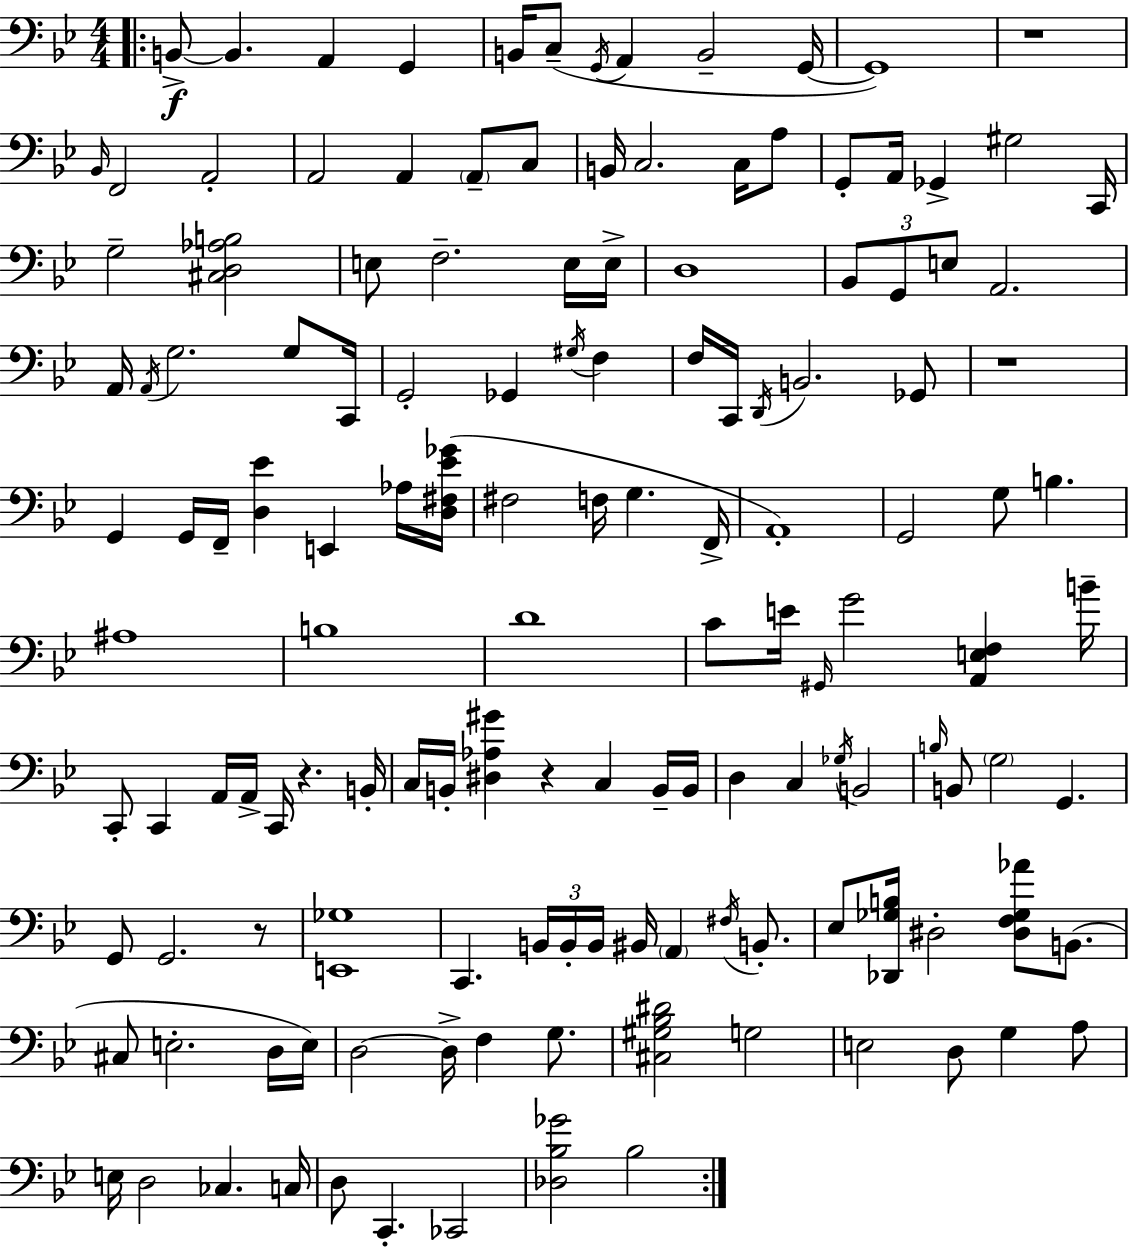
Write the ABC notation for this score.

X:1
T:
M:4/4
L:1/8
K:Bb clef=bass
|: !f!!accent!=B,,- =B,,3 A,,2 G,,2 | =B,,/2 (!tenuto!C, {/G,,/2} A,,2 !tenuto!=B,,4 G,,/2- | G,,8) | z8 |
{B,,/2} F,,4 .A,,4 | A,,4 A,,2 !tenuto!A,, C, | =B,,/2 C,6 C,/2 A, | .G,, A,,/2 !accent!_G,,2 ^G,4 C,,/2 |
!tenuto!G,4 [^C,D,_A,=B,]4 | =E, !tenuto!F,6 =E,/2 !accent!=E,/2 | D,8 | (3B,, G,, =E, A,,6 |
A,,/2 {/A,,/2} G,6 G, C,,/2 | .G,,4 _G,,2 {/^G,/2} F,2 | F,/2 C,,/2 {/D,,/2} =B,,6 _G,, | z8 |
G,,2 G,,/2 !tenuto!F,,/2 [D,E]2 =E,,2 _A,/2 ([D,^F,_E_G]/2 | ^F,4 =F,/2 G,3 !accent!=F,,/2 | .A,,8) | G,,4 G, =B,3 |
^A,8 | =B,8 | D8 | C =E/2 {^G,,/2} =G4 [A,,=E,F,]2 !tenuto!=B/2 |
.C,, C,,2 A,,/2 !accent!A,,/2 C,,/2 z3 .=B,,/2 | C,/2 .=B,,/2 [^D,_A,^G]2 z2 C,2 !tenuto!=B,,/2 =B,,/2 | D,2 C,2 {/_G,/2} =B,,4 | {=B,/2} =B,, G,4 G,,3 |
G,, G,,6 z | [=E,,_G,]8 | C,,3 (3=B,,/2 .=B,,/2 =B,,/2 ^B,,/2 A,,2 {/^F,/2} .=B,,3/2 | E, [_D,,_G,=B,]/2 .^D,4 [^D,F,_G,_A] (=B,,3/2 |
^C, .=E,6 D,/2 =E,/2) | D,4- !accent!D,/2 F,2 G,3/2 | [^C,^G,B,^D]4 =G,4 | =E,4 D, G,2 A, |
=E,/2 D,4 _C,3 =C,/2 | D, .C,,3 _C,,4 | [_D,B,_G]4 B,4 :|